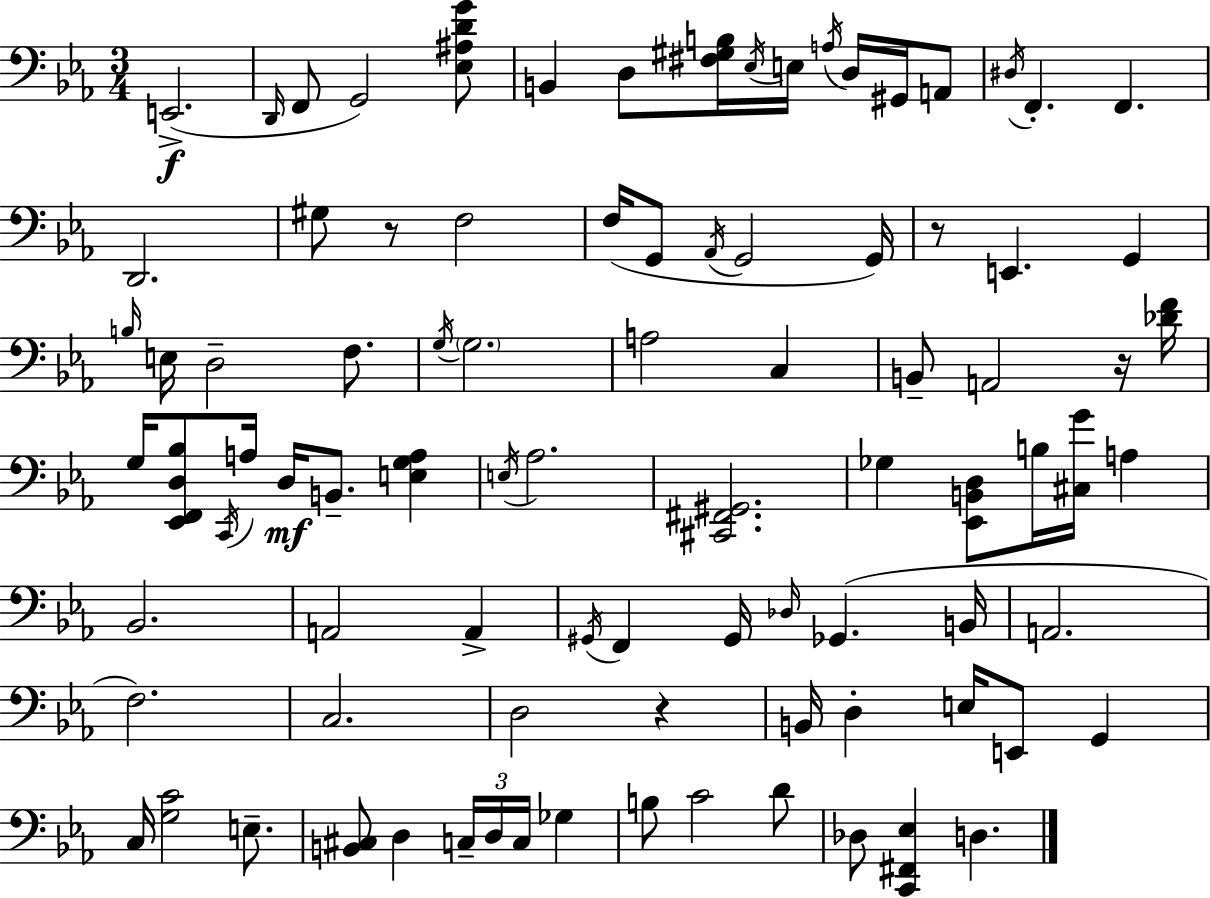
{
  \clef bass
  \numericTimeSignature
  \time 3/4
  \key ees \major
  e,2.->(\f | \grace { d,16 } f,8 g,2) <ees ais d' g'>8 | b,4 d8 <fis gis b>16 \acciaccatura { ees16 } e16 \acciaccatura { a16 } d16 gis,16 a,8 | \acciaccatura { dis16 } f,4.-. f,4. | \break d,2. | gis8 r8 f2 | f16( g,8 \acciaccatura { aes,16 } g,2 g,16) | r8 e,4. g,4 | \break \grace { b16 } e16 d2-- f8. | \acciaccatura { g16 } \parenthesize g2. | a2 c4 | b,8-- a,2 r16 <des' f'>16 | \break g16 <ees, f, d bes>8 \acciaccatura { c,16 } a16 d16\mf b,8.-- <e g a>4 | \acciaccatura { e16 } aes2. | <cis, fis, gis,>2. | ges4 <ees, b, d>8 b16 <cis g'>16 a4 | \break bes,2. | a,2 a,4-> | \acciaccatura { gis,16 } f,4 gis,16 \grace { des16 }( ges,4. b,16 | a,2. | \break f2.) | c2. | d2 r4 | b,16 d4-. e16 e,8 g,4 | \break c16 <g c'>2 e8.-- | <b, cis>8 d4 \tuplet 3/2 { c16-- d16 c16 } ges4 | b8 c'2 d'8 | des8 <c, fis, ees>4 d4. | \break \bar "|."
}